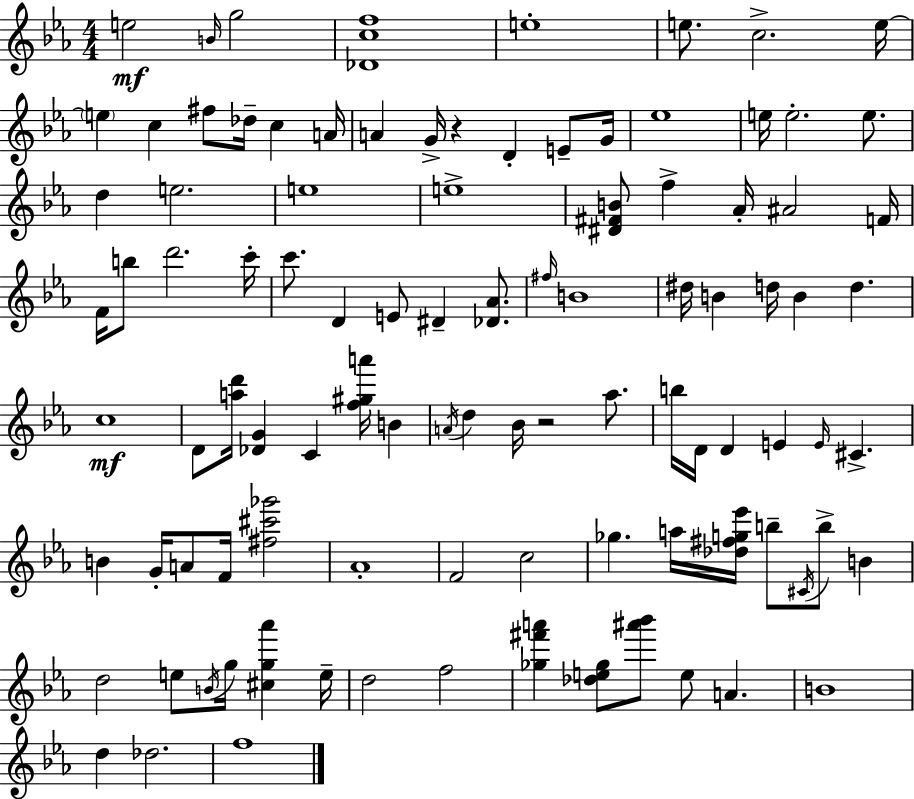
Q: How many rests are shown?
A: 2